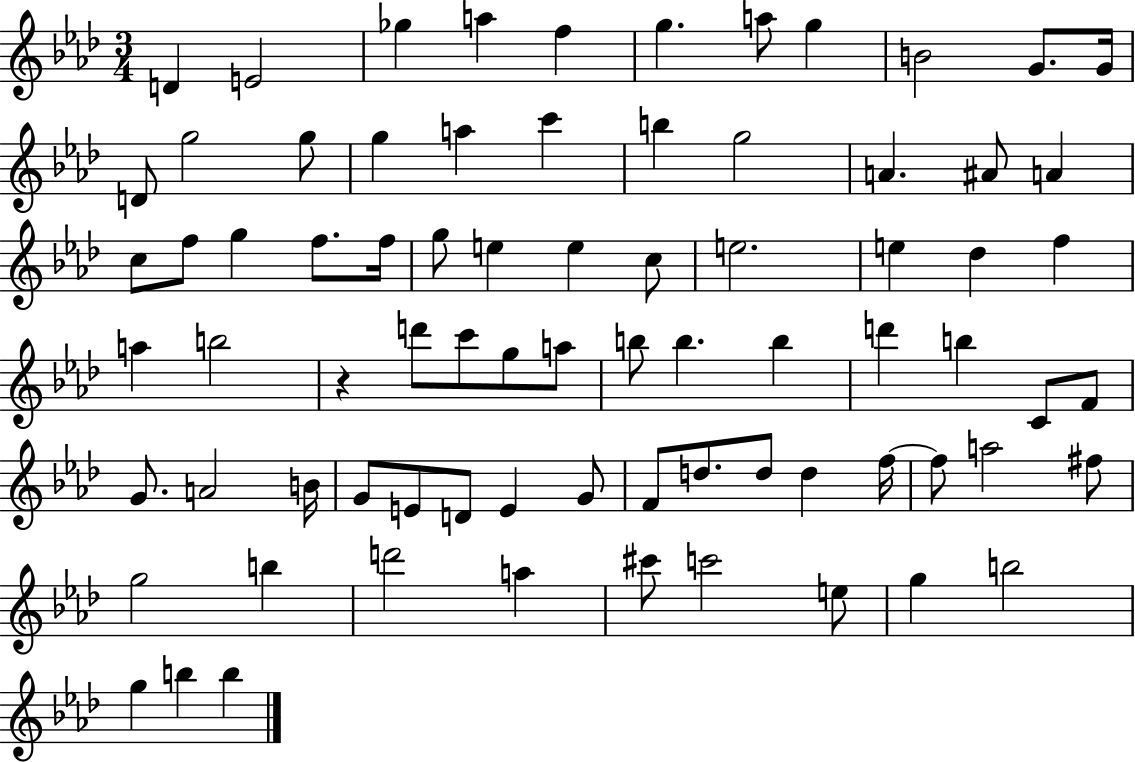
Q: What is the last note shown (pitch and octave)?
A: B5